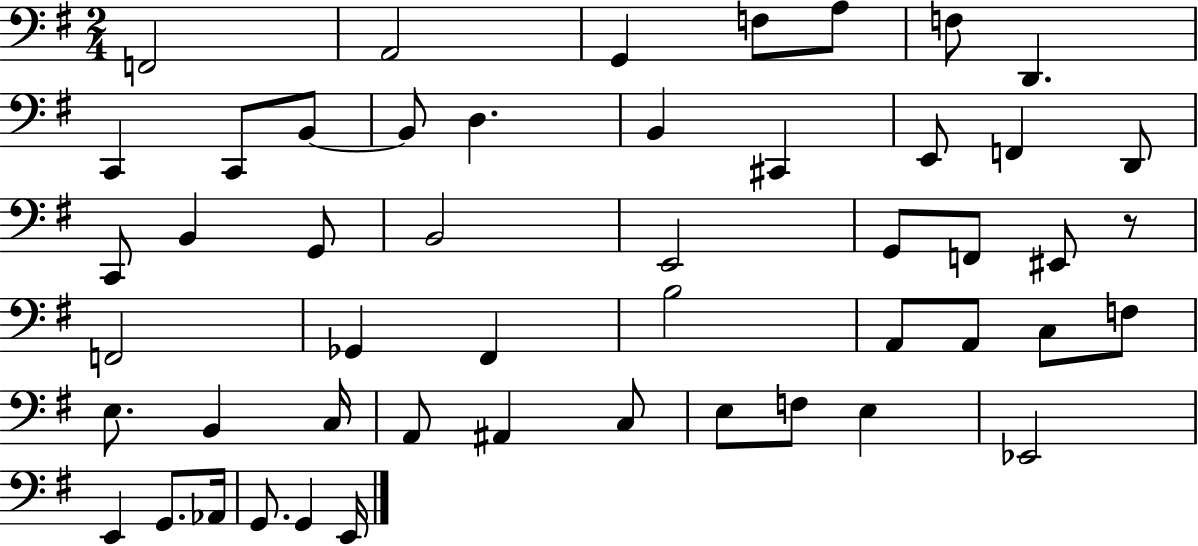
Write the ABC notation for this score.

X:1
T:
M:2/4
L:1/8
K:G clef=bass
=F,,4 | A,,4 | G,,2 =F, A, | =F, D,,3 |
C,,2 C,, B,,- | B,, D,3 | B,,2 ^C,,2 | E,, =F,,2 D,, |
C,, B,,2 G,, | B,,4 | E,,4 | G,, =F,, ^E,, z |
=F,,4 | _G,,2 F,,2 | B,4 | A,, A,, C, =F, |
E,3/2 B,,2 C,/2 | A,, ^A,,2 C, | E, =F, E,2 | _E,,4 |
E,,2 G,,3/2 _A,,/2 | G,,3/2 G,,2 E,,/2 |]